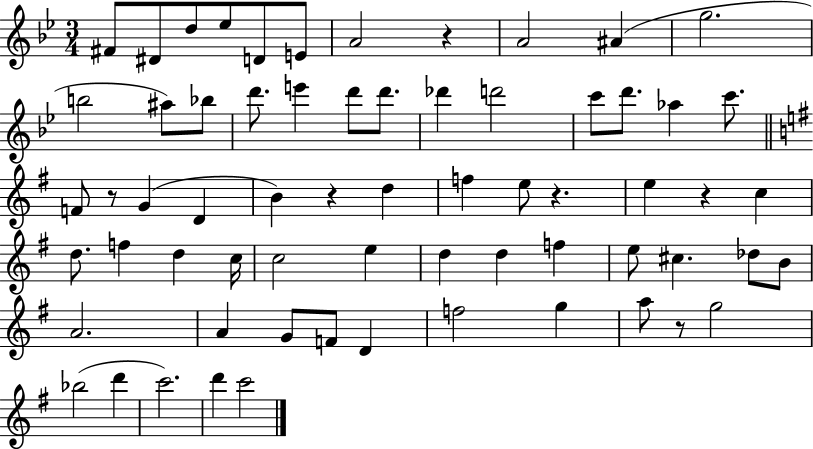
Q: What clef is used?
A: treble